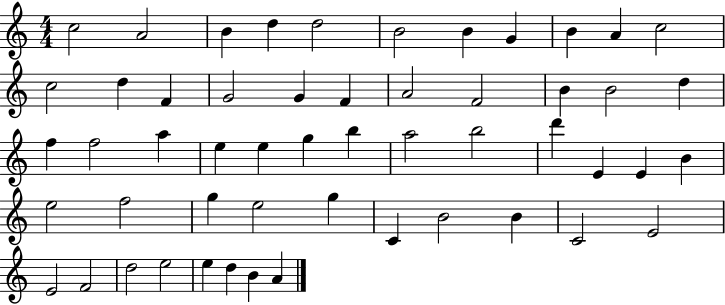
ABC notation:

X:1
T:
M:4/4
L:1/8
K:C
c4 A4 | B2 d2 d4 | B4 B2 G2 | B2 A2 c4 |
c4 d2 F2 | G4 G2 F2 | A4 F4 | B2 B4 d2 |
f2 f4 a2 | e2 e2 g2 b2 | a4 b4 | d'2 E2 E2 B2 |
e4 f4 | g2 e4 g2 | C2 B4 B2 | C4 E4 |
E4 F4 | d4 e4 | e2 d2 B2 A2 |]